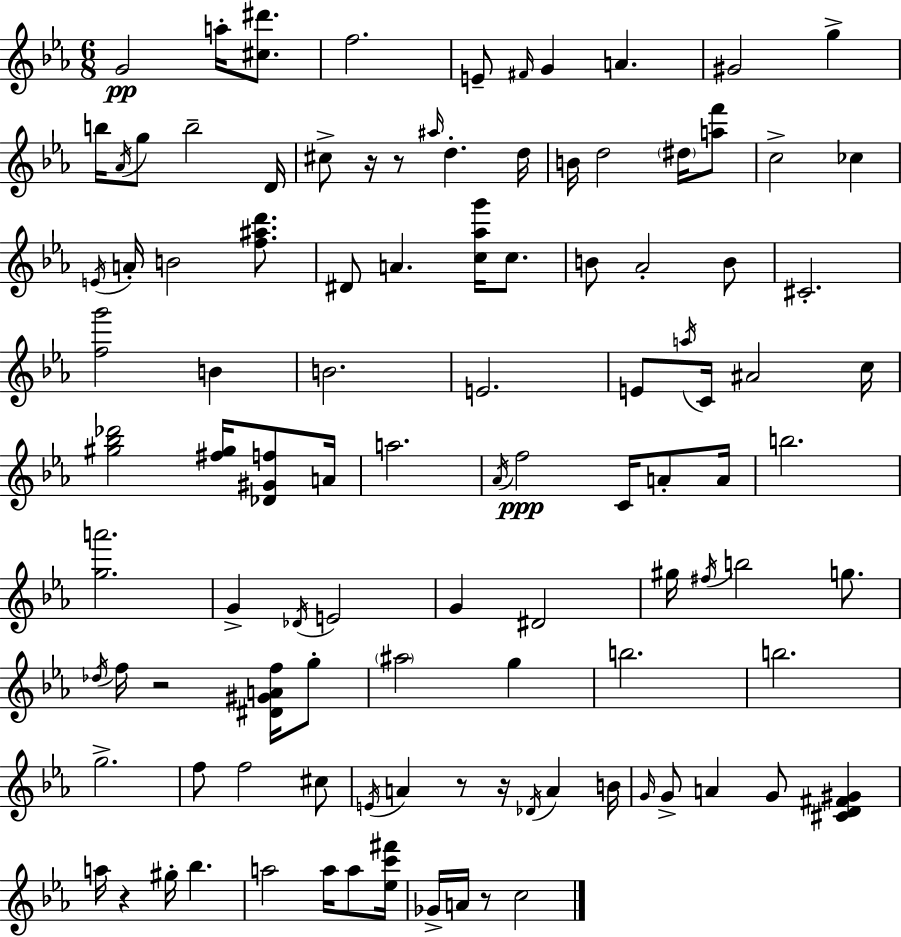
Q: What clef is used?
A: treble